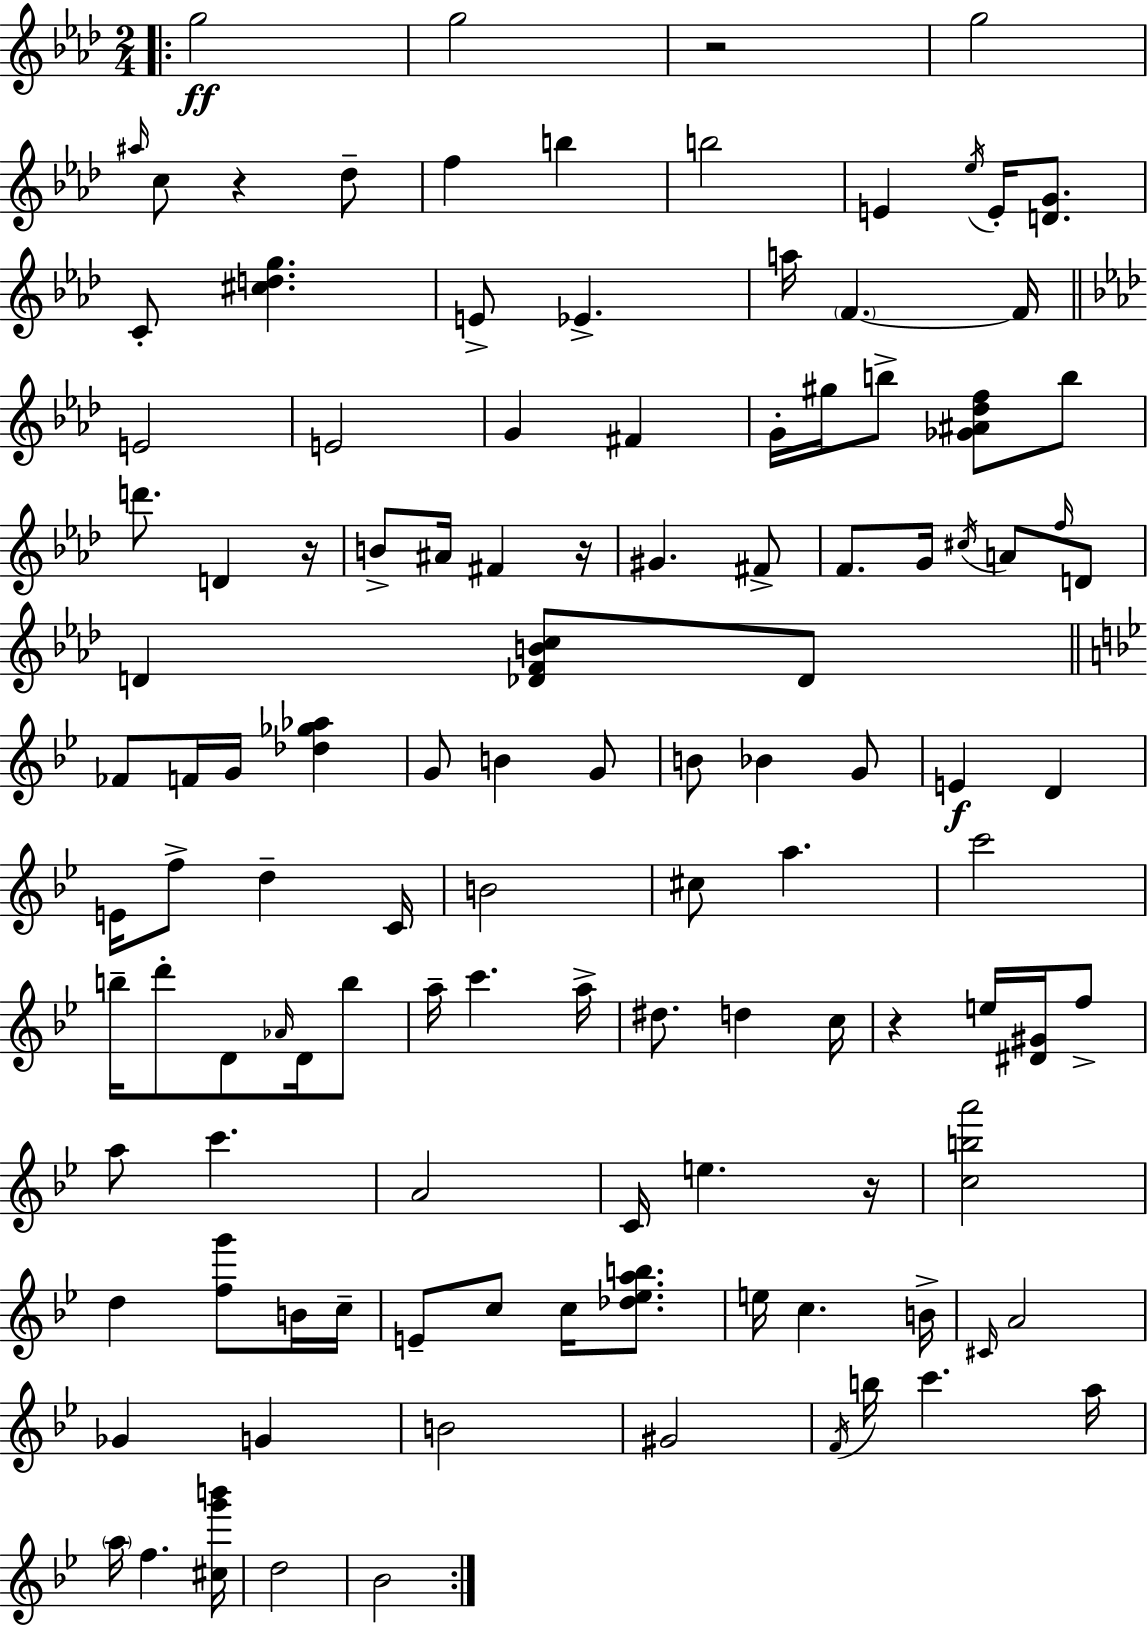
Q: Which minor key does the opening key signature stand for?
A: F minor